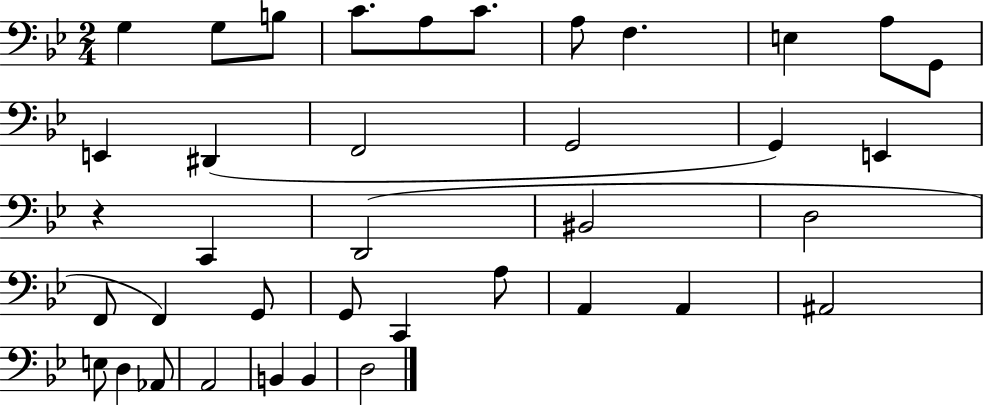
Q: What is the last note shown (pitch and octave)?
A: D3